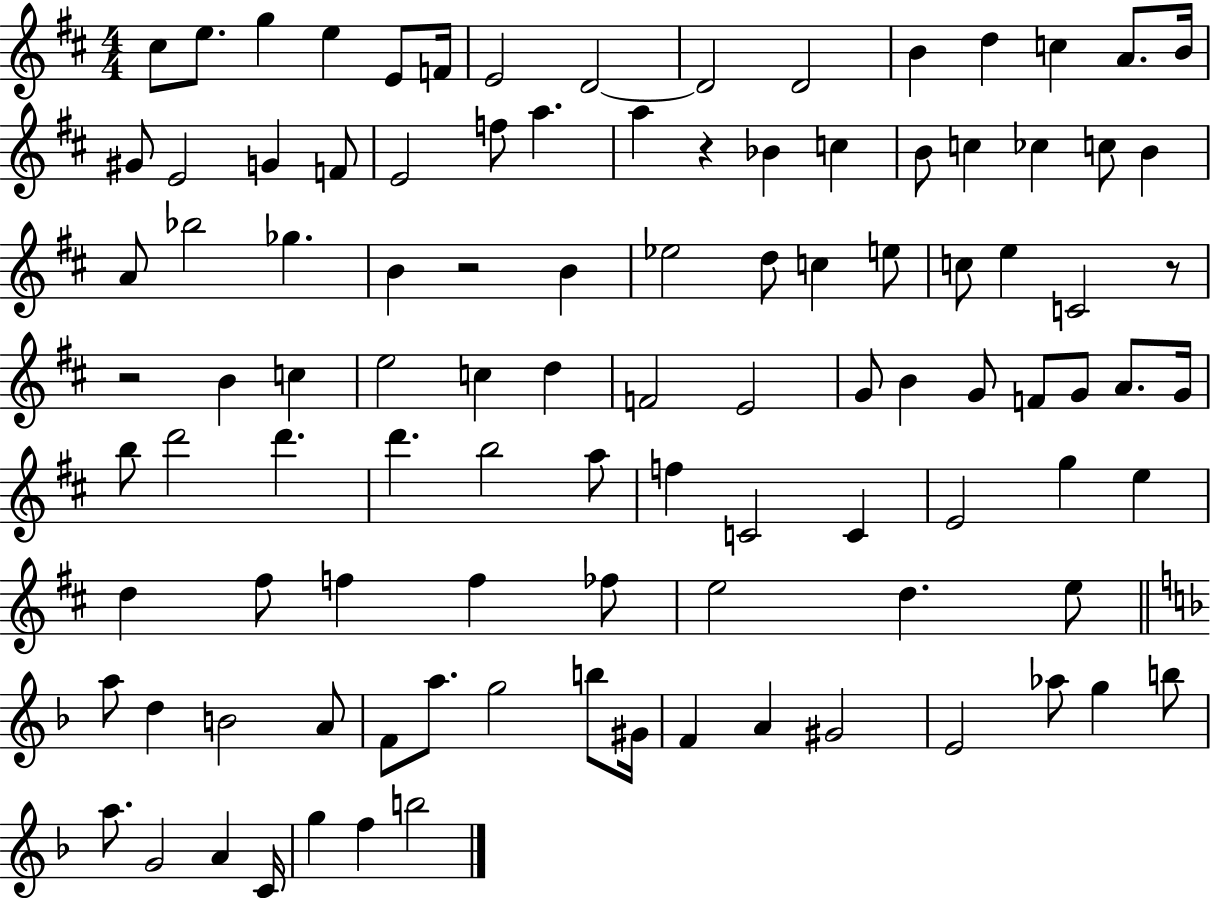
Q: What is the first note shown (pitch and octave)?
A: C#5